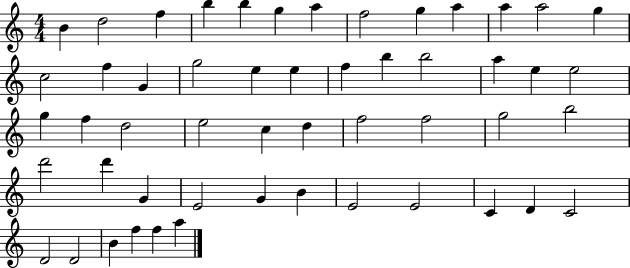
X:1
T:
M:4/4
L:1/8
K:C
B2 d4 f2 | b2 b2 g2 a2 | f4 g2 a2 | a2 a4 g2 |
c4 f2 G2 | g4 e2 e2 | f2 b2 b4 | a2 e2 e4 |
g2 f2 d4 | e4 c2 d2 | f4 f4 | g4 b4 |
d'4 d'2 G2 | E4 G2 B2 | E4 E4 | C2 D2 C4 |
D4 D4 | B2 f2 f2 a2 |]